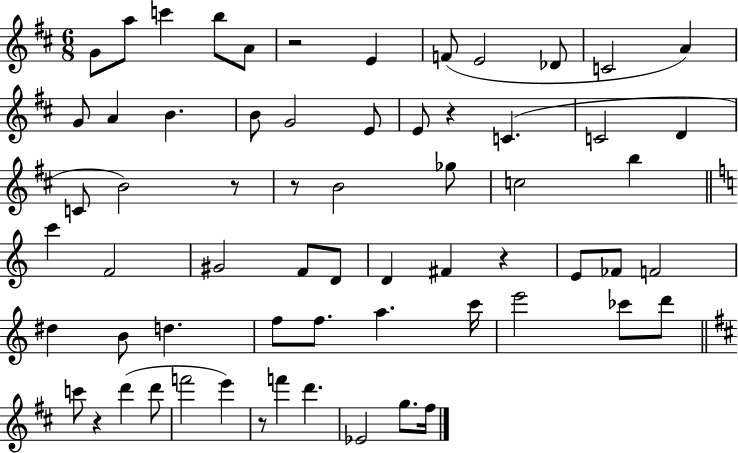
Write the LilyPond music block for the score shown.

{
  \clef treble
  \numericTimeSignature
  \time 6/8
  \key d \major
  g'8 a''8 c'''4 b''8 a'8 | r2 e'4 | f'8( e'2 des'8 | c'2 a'4) | \break g'8 a'4 b'4. | b'8 g'2 e'8 | e'8 r4 c'4.( | c'2 d'4 | \break c'8 b'2) r8 | r8 b'2 ges''8 | c''2 b''4 | \bar "||" \break \key a \minor c'''4 f'2 | gis'2 f'8 d'8 | d'4 fis'4 r4 | e'8 fes'8 f'2 | \break dis''4 b'8 d''4. | f''8 f''8. a''4. c'''16 | e'''2 ces'''8 d'''8 | \bar "||" \break \key d \major c'''8 r4 d'''4( d'''8 | f'''2 e'''4) | r8 f'''4 d'''4. | ees'2 g''8. fis''16 | \break \bar "|."
}